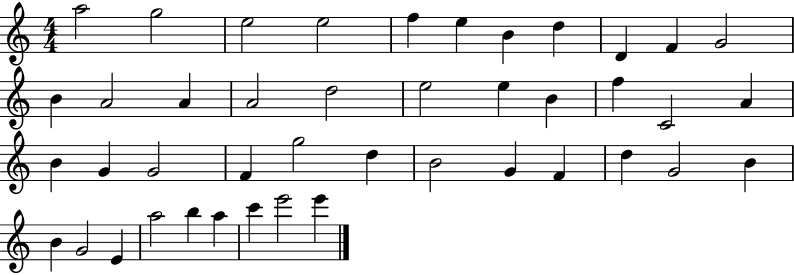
A5/h G5/h E5/h E5/h F5/q E5/q B4/q D5/q D4/q F4/q G4/h B4/q A4/h A4/q A4/h D5/h E5/h E5/q B4/q F5/q C4/h A4/q B4/q G4/q G4/h F4/q G5/h D5/q B4/h G4/q F4/q D5/q G4/h B4/q B4/q G4/h E4/q A5/h B5/q A5/q C6/q E6/h E6/q